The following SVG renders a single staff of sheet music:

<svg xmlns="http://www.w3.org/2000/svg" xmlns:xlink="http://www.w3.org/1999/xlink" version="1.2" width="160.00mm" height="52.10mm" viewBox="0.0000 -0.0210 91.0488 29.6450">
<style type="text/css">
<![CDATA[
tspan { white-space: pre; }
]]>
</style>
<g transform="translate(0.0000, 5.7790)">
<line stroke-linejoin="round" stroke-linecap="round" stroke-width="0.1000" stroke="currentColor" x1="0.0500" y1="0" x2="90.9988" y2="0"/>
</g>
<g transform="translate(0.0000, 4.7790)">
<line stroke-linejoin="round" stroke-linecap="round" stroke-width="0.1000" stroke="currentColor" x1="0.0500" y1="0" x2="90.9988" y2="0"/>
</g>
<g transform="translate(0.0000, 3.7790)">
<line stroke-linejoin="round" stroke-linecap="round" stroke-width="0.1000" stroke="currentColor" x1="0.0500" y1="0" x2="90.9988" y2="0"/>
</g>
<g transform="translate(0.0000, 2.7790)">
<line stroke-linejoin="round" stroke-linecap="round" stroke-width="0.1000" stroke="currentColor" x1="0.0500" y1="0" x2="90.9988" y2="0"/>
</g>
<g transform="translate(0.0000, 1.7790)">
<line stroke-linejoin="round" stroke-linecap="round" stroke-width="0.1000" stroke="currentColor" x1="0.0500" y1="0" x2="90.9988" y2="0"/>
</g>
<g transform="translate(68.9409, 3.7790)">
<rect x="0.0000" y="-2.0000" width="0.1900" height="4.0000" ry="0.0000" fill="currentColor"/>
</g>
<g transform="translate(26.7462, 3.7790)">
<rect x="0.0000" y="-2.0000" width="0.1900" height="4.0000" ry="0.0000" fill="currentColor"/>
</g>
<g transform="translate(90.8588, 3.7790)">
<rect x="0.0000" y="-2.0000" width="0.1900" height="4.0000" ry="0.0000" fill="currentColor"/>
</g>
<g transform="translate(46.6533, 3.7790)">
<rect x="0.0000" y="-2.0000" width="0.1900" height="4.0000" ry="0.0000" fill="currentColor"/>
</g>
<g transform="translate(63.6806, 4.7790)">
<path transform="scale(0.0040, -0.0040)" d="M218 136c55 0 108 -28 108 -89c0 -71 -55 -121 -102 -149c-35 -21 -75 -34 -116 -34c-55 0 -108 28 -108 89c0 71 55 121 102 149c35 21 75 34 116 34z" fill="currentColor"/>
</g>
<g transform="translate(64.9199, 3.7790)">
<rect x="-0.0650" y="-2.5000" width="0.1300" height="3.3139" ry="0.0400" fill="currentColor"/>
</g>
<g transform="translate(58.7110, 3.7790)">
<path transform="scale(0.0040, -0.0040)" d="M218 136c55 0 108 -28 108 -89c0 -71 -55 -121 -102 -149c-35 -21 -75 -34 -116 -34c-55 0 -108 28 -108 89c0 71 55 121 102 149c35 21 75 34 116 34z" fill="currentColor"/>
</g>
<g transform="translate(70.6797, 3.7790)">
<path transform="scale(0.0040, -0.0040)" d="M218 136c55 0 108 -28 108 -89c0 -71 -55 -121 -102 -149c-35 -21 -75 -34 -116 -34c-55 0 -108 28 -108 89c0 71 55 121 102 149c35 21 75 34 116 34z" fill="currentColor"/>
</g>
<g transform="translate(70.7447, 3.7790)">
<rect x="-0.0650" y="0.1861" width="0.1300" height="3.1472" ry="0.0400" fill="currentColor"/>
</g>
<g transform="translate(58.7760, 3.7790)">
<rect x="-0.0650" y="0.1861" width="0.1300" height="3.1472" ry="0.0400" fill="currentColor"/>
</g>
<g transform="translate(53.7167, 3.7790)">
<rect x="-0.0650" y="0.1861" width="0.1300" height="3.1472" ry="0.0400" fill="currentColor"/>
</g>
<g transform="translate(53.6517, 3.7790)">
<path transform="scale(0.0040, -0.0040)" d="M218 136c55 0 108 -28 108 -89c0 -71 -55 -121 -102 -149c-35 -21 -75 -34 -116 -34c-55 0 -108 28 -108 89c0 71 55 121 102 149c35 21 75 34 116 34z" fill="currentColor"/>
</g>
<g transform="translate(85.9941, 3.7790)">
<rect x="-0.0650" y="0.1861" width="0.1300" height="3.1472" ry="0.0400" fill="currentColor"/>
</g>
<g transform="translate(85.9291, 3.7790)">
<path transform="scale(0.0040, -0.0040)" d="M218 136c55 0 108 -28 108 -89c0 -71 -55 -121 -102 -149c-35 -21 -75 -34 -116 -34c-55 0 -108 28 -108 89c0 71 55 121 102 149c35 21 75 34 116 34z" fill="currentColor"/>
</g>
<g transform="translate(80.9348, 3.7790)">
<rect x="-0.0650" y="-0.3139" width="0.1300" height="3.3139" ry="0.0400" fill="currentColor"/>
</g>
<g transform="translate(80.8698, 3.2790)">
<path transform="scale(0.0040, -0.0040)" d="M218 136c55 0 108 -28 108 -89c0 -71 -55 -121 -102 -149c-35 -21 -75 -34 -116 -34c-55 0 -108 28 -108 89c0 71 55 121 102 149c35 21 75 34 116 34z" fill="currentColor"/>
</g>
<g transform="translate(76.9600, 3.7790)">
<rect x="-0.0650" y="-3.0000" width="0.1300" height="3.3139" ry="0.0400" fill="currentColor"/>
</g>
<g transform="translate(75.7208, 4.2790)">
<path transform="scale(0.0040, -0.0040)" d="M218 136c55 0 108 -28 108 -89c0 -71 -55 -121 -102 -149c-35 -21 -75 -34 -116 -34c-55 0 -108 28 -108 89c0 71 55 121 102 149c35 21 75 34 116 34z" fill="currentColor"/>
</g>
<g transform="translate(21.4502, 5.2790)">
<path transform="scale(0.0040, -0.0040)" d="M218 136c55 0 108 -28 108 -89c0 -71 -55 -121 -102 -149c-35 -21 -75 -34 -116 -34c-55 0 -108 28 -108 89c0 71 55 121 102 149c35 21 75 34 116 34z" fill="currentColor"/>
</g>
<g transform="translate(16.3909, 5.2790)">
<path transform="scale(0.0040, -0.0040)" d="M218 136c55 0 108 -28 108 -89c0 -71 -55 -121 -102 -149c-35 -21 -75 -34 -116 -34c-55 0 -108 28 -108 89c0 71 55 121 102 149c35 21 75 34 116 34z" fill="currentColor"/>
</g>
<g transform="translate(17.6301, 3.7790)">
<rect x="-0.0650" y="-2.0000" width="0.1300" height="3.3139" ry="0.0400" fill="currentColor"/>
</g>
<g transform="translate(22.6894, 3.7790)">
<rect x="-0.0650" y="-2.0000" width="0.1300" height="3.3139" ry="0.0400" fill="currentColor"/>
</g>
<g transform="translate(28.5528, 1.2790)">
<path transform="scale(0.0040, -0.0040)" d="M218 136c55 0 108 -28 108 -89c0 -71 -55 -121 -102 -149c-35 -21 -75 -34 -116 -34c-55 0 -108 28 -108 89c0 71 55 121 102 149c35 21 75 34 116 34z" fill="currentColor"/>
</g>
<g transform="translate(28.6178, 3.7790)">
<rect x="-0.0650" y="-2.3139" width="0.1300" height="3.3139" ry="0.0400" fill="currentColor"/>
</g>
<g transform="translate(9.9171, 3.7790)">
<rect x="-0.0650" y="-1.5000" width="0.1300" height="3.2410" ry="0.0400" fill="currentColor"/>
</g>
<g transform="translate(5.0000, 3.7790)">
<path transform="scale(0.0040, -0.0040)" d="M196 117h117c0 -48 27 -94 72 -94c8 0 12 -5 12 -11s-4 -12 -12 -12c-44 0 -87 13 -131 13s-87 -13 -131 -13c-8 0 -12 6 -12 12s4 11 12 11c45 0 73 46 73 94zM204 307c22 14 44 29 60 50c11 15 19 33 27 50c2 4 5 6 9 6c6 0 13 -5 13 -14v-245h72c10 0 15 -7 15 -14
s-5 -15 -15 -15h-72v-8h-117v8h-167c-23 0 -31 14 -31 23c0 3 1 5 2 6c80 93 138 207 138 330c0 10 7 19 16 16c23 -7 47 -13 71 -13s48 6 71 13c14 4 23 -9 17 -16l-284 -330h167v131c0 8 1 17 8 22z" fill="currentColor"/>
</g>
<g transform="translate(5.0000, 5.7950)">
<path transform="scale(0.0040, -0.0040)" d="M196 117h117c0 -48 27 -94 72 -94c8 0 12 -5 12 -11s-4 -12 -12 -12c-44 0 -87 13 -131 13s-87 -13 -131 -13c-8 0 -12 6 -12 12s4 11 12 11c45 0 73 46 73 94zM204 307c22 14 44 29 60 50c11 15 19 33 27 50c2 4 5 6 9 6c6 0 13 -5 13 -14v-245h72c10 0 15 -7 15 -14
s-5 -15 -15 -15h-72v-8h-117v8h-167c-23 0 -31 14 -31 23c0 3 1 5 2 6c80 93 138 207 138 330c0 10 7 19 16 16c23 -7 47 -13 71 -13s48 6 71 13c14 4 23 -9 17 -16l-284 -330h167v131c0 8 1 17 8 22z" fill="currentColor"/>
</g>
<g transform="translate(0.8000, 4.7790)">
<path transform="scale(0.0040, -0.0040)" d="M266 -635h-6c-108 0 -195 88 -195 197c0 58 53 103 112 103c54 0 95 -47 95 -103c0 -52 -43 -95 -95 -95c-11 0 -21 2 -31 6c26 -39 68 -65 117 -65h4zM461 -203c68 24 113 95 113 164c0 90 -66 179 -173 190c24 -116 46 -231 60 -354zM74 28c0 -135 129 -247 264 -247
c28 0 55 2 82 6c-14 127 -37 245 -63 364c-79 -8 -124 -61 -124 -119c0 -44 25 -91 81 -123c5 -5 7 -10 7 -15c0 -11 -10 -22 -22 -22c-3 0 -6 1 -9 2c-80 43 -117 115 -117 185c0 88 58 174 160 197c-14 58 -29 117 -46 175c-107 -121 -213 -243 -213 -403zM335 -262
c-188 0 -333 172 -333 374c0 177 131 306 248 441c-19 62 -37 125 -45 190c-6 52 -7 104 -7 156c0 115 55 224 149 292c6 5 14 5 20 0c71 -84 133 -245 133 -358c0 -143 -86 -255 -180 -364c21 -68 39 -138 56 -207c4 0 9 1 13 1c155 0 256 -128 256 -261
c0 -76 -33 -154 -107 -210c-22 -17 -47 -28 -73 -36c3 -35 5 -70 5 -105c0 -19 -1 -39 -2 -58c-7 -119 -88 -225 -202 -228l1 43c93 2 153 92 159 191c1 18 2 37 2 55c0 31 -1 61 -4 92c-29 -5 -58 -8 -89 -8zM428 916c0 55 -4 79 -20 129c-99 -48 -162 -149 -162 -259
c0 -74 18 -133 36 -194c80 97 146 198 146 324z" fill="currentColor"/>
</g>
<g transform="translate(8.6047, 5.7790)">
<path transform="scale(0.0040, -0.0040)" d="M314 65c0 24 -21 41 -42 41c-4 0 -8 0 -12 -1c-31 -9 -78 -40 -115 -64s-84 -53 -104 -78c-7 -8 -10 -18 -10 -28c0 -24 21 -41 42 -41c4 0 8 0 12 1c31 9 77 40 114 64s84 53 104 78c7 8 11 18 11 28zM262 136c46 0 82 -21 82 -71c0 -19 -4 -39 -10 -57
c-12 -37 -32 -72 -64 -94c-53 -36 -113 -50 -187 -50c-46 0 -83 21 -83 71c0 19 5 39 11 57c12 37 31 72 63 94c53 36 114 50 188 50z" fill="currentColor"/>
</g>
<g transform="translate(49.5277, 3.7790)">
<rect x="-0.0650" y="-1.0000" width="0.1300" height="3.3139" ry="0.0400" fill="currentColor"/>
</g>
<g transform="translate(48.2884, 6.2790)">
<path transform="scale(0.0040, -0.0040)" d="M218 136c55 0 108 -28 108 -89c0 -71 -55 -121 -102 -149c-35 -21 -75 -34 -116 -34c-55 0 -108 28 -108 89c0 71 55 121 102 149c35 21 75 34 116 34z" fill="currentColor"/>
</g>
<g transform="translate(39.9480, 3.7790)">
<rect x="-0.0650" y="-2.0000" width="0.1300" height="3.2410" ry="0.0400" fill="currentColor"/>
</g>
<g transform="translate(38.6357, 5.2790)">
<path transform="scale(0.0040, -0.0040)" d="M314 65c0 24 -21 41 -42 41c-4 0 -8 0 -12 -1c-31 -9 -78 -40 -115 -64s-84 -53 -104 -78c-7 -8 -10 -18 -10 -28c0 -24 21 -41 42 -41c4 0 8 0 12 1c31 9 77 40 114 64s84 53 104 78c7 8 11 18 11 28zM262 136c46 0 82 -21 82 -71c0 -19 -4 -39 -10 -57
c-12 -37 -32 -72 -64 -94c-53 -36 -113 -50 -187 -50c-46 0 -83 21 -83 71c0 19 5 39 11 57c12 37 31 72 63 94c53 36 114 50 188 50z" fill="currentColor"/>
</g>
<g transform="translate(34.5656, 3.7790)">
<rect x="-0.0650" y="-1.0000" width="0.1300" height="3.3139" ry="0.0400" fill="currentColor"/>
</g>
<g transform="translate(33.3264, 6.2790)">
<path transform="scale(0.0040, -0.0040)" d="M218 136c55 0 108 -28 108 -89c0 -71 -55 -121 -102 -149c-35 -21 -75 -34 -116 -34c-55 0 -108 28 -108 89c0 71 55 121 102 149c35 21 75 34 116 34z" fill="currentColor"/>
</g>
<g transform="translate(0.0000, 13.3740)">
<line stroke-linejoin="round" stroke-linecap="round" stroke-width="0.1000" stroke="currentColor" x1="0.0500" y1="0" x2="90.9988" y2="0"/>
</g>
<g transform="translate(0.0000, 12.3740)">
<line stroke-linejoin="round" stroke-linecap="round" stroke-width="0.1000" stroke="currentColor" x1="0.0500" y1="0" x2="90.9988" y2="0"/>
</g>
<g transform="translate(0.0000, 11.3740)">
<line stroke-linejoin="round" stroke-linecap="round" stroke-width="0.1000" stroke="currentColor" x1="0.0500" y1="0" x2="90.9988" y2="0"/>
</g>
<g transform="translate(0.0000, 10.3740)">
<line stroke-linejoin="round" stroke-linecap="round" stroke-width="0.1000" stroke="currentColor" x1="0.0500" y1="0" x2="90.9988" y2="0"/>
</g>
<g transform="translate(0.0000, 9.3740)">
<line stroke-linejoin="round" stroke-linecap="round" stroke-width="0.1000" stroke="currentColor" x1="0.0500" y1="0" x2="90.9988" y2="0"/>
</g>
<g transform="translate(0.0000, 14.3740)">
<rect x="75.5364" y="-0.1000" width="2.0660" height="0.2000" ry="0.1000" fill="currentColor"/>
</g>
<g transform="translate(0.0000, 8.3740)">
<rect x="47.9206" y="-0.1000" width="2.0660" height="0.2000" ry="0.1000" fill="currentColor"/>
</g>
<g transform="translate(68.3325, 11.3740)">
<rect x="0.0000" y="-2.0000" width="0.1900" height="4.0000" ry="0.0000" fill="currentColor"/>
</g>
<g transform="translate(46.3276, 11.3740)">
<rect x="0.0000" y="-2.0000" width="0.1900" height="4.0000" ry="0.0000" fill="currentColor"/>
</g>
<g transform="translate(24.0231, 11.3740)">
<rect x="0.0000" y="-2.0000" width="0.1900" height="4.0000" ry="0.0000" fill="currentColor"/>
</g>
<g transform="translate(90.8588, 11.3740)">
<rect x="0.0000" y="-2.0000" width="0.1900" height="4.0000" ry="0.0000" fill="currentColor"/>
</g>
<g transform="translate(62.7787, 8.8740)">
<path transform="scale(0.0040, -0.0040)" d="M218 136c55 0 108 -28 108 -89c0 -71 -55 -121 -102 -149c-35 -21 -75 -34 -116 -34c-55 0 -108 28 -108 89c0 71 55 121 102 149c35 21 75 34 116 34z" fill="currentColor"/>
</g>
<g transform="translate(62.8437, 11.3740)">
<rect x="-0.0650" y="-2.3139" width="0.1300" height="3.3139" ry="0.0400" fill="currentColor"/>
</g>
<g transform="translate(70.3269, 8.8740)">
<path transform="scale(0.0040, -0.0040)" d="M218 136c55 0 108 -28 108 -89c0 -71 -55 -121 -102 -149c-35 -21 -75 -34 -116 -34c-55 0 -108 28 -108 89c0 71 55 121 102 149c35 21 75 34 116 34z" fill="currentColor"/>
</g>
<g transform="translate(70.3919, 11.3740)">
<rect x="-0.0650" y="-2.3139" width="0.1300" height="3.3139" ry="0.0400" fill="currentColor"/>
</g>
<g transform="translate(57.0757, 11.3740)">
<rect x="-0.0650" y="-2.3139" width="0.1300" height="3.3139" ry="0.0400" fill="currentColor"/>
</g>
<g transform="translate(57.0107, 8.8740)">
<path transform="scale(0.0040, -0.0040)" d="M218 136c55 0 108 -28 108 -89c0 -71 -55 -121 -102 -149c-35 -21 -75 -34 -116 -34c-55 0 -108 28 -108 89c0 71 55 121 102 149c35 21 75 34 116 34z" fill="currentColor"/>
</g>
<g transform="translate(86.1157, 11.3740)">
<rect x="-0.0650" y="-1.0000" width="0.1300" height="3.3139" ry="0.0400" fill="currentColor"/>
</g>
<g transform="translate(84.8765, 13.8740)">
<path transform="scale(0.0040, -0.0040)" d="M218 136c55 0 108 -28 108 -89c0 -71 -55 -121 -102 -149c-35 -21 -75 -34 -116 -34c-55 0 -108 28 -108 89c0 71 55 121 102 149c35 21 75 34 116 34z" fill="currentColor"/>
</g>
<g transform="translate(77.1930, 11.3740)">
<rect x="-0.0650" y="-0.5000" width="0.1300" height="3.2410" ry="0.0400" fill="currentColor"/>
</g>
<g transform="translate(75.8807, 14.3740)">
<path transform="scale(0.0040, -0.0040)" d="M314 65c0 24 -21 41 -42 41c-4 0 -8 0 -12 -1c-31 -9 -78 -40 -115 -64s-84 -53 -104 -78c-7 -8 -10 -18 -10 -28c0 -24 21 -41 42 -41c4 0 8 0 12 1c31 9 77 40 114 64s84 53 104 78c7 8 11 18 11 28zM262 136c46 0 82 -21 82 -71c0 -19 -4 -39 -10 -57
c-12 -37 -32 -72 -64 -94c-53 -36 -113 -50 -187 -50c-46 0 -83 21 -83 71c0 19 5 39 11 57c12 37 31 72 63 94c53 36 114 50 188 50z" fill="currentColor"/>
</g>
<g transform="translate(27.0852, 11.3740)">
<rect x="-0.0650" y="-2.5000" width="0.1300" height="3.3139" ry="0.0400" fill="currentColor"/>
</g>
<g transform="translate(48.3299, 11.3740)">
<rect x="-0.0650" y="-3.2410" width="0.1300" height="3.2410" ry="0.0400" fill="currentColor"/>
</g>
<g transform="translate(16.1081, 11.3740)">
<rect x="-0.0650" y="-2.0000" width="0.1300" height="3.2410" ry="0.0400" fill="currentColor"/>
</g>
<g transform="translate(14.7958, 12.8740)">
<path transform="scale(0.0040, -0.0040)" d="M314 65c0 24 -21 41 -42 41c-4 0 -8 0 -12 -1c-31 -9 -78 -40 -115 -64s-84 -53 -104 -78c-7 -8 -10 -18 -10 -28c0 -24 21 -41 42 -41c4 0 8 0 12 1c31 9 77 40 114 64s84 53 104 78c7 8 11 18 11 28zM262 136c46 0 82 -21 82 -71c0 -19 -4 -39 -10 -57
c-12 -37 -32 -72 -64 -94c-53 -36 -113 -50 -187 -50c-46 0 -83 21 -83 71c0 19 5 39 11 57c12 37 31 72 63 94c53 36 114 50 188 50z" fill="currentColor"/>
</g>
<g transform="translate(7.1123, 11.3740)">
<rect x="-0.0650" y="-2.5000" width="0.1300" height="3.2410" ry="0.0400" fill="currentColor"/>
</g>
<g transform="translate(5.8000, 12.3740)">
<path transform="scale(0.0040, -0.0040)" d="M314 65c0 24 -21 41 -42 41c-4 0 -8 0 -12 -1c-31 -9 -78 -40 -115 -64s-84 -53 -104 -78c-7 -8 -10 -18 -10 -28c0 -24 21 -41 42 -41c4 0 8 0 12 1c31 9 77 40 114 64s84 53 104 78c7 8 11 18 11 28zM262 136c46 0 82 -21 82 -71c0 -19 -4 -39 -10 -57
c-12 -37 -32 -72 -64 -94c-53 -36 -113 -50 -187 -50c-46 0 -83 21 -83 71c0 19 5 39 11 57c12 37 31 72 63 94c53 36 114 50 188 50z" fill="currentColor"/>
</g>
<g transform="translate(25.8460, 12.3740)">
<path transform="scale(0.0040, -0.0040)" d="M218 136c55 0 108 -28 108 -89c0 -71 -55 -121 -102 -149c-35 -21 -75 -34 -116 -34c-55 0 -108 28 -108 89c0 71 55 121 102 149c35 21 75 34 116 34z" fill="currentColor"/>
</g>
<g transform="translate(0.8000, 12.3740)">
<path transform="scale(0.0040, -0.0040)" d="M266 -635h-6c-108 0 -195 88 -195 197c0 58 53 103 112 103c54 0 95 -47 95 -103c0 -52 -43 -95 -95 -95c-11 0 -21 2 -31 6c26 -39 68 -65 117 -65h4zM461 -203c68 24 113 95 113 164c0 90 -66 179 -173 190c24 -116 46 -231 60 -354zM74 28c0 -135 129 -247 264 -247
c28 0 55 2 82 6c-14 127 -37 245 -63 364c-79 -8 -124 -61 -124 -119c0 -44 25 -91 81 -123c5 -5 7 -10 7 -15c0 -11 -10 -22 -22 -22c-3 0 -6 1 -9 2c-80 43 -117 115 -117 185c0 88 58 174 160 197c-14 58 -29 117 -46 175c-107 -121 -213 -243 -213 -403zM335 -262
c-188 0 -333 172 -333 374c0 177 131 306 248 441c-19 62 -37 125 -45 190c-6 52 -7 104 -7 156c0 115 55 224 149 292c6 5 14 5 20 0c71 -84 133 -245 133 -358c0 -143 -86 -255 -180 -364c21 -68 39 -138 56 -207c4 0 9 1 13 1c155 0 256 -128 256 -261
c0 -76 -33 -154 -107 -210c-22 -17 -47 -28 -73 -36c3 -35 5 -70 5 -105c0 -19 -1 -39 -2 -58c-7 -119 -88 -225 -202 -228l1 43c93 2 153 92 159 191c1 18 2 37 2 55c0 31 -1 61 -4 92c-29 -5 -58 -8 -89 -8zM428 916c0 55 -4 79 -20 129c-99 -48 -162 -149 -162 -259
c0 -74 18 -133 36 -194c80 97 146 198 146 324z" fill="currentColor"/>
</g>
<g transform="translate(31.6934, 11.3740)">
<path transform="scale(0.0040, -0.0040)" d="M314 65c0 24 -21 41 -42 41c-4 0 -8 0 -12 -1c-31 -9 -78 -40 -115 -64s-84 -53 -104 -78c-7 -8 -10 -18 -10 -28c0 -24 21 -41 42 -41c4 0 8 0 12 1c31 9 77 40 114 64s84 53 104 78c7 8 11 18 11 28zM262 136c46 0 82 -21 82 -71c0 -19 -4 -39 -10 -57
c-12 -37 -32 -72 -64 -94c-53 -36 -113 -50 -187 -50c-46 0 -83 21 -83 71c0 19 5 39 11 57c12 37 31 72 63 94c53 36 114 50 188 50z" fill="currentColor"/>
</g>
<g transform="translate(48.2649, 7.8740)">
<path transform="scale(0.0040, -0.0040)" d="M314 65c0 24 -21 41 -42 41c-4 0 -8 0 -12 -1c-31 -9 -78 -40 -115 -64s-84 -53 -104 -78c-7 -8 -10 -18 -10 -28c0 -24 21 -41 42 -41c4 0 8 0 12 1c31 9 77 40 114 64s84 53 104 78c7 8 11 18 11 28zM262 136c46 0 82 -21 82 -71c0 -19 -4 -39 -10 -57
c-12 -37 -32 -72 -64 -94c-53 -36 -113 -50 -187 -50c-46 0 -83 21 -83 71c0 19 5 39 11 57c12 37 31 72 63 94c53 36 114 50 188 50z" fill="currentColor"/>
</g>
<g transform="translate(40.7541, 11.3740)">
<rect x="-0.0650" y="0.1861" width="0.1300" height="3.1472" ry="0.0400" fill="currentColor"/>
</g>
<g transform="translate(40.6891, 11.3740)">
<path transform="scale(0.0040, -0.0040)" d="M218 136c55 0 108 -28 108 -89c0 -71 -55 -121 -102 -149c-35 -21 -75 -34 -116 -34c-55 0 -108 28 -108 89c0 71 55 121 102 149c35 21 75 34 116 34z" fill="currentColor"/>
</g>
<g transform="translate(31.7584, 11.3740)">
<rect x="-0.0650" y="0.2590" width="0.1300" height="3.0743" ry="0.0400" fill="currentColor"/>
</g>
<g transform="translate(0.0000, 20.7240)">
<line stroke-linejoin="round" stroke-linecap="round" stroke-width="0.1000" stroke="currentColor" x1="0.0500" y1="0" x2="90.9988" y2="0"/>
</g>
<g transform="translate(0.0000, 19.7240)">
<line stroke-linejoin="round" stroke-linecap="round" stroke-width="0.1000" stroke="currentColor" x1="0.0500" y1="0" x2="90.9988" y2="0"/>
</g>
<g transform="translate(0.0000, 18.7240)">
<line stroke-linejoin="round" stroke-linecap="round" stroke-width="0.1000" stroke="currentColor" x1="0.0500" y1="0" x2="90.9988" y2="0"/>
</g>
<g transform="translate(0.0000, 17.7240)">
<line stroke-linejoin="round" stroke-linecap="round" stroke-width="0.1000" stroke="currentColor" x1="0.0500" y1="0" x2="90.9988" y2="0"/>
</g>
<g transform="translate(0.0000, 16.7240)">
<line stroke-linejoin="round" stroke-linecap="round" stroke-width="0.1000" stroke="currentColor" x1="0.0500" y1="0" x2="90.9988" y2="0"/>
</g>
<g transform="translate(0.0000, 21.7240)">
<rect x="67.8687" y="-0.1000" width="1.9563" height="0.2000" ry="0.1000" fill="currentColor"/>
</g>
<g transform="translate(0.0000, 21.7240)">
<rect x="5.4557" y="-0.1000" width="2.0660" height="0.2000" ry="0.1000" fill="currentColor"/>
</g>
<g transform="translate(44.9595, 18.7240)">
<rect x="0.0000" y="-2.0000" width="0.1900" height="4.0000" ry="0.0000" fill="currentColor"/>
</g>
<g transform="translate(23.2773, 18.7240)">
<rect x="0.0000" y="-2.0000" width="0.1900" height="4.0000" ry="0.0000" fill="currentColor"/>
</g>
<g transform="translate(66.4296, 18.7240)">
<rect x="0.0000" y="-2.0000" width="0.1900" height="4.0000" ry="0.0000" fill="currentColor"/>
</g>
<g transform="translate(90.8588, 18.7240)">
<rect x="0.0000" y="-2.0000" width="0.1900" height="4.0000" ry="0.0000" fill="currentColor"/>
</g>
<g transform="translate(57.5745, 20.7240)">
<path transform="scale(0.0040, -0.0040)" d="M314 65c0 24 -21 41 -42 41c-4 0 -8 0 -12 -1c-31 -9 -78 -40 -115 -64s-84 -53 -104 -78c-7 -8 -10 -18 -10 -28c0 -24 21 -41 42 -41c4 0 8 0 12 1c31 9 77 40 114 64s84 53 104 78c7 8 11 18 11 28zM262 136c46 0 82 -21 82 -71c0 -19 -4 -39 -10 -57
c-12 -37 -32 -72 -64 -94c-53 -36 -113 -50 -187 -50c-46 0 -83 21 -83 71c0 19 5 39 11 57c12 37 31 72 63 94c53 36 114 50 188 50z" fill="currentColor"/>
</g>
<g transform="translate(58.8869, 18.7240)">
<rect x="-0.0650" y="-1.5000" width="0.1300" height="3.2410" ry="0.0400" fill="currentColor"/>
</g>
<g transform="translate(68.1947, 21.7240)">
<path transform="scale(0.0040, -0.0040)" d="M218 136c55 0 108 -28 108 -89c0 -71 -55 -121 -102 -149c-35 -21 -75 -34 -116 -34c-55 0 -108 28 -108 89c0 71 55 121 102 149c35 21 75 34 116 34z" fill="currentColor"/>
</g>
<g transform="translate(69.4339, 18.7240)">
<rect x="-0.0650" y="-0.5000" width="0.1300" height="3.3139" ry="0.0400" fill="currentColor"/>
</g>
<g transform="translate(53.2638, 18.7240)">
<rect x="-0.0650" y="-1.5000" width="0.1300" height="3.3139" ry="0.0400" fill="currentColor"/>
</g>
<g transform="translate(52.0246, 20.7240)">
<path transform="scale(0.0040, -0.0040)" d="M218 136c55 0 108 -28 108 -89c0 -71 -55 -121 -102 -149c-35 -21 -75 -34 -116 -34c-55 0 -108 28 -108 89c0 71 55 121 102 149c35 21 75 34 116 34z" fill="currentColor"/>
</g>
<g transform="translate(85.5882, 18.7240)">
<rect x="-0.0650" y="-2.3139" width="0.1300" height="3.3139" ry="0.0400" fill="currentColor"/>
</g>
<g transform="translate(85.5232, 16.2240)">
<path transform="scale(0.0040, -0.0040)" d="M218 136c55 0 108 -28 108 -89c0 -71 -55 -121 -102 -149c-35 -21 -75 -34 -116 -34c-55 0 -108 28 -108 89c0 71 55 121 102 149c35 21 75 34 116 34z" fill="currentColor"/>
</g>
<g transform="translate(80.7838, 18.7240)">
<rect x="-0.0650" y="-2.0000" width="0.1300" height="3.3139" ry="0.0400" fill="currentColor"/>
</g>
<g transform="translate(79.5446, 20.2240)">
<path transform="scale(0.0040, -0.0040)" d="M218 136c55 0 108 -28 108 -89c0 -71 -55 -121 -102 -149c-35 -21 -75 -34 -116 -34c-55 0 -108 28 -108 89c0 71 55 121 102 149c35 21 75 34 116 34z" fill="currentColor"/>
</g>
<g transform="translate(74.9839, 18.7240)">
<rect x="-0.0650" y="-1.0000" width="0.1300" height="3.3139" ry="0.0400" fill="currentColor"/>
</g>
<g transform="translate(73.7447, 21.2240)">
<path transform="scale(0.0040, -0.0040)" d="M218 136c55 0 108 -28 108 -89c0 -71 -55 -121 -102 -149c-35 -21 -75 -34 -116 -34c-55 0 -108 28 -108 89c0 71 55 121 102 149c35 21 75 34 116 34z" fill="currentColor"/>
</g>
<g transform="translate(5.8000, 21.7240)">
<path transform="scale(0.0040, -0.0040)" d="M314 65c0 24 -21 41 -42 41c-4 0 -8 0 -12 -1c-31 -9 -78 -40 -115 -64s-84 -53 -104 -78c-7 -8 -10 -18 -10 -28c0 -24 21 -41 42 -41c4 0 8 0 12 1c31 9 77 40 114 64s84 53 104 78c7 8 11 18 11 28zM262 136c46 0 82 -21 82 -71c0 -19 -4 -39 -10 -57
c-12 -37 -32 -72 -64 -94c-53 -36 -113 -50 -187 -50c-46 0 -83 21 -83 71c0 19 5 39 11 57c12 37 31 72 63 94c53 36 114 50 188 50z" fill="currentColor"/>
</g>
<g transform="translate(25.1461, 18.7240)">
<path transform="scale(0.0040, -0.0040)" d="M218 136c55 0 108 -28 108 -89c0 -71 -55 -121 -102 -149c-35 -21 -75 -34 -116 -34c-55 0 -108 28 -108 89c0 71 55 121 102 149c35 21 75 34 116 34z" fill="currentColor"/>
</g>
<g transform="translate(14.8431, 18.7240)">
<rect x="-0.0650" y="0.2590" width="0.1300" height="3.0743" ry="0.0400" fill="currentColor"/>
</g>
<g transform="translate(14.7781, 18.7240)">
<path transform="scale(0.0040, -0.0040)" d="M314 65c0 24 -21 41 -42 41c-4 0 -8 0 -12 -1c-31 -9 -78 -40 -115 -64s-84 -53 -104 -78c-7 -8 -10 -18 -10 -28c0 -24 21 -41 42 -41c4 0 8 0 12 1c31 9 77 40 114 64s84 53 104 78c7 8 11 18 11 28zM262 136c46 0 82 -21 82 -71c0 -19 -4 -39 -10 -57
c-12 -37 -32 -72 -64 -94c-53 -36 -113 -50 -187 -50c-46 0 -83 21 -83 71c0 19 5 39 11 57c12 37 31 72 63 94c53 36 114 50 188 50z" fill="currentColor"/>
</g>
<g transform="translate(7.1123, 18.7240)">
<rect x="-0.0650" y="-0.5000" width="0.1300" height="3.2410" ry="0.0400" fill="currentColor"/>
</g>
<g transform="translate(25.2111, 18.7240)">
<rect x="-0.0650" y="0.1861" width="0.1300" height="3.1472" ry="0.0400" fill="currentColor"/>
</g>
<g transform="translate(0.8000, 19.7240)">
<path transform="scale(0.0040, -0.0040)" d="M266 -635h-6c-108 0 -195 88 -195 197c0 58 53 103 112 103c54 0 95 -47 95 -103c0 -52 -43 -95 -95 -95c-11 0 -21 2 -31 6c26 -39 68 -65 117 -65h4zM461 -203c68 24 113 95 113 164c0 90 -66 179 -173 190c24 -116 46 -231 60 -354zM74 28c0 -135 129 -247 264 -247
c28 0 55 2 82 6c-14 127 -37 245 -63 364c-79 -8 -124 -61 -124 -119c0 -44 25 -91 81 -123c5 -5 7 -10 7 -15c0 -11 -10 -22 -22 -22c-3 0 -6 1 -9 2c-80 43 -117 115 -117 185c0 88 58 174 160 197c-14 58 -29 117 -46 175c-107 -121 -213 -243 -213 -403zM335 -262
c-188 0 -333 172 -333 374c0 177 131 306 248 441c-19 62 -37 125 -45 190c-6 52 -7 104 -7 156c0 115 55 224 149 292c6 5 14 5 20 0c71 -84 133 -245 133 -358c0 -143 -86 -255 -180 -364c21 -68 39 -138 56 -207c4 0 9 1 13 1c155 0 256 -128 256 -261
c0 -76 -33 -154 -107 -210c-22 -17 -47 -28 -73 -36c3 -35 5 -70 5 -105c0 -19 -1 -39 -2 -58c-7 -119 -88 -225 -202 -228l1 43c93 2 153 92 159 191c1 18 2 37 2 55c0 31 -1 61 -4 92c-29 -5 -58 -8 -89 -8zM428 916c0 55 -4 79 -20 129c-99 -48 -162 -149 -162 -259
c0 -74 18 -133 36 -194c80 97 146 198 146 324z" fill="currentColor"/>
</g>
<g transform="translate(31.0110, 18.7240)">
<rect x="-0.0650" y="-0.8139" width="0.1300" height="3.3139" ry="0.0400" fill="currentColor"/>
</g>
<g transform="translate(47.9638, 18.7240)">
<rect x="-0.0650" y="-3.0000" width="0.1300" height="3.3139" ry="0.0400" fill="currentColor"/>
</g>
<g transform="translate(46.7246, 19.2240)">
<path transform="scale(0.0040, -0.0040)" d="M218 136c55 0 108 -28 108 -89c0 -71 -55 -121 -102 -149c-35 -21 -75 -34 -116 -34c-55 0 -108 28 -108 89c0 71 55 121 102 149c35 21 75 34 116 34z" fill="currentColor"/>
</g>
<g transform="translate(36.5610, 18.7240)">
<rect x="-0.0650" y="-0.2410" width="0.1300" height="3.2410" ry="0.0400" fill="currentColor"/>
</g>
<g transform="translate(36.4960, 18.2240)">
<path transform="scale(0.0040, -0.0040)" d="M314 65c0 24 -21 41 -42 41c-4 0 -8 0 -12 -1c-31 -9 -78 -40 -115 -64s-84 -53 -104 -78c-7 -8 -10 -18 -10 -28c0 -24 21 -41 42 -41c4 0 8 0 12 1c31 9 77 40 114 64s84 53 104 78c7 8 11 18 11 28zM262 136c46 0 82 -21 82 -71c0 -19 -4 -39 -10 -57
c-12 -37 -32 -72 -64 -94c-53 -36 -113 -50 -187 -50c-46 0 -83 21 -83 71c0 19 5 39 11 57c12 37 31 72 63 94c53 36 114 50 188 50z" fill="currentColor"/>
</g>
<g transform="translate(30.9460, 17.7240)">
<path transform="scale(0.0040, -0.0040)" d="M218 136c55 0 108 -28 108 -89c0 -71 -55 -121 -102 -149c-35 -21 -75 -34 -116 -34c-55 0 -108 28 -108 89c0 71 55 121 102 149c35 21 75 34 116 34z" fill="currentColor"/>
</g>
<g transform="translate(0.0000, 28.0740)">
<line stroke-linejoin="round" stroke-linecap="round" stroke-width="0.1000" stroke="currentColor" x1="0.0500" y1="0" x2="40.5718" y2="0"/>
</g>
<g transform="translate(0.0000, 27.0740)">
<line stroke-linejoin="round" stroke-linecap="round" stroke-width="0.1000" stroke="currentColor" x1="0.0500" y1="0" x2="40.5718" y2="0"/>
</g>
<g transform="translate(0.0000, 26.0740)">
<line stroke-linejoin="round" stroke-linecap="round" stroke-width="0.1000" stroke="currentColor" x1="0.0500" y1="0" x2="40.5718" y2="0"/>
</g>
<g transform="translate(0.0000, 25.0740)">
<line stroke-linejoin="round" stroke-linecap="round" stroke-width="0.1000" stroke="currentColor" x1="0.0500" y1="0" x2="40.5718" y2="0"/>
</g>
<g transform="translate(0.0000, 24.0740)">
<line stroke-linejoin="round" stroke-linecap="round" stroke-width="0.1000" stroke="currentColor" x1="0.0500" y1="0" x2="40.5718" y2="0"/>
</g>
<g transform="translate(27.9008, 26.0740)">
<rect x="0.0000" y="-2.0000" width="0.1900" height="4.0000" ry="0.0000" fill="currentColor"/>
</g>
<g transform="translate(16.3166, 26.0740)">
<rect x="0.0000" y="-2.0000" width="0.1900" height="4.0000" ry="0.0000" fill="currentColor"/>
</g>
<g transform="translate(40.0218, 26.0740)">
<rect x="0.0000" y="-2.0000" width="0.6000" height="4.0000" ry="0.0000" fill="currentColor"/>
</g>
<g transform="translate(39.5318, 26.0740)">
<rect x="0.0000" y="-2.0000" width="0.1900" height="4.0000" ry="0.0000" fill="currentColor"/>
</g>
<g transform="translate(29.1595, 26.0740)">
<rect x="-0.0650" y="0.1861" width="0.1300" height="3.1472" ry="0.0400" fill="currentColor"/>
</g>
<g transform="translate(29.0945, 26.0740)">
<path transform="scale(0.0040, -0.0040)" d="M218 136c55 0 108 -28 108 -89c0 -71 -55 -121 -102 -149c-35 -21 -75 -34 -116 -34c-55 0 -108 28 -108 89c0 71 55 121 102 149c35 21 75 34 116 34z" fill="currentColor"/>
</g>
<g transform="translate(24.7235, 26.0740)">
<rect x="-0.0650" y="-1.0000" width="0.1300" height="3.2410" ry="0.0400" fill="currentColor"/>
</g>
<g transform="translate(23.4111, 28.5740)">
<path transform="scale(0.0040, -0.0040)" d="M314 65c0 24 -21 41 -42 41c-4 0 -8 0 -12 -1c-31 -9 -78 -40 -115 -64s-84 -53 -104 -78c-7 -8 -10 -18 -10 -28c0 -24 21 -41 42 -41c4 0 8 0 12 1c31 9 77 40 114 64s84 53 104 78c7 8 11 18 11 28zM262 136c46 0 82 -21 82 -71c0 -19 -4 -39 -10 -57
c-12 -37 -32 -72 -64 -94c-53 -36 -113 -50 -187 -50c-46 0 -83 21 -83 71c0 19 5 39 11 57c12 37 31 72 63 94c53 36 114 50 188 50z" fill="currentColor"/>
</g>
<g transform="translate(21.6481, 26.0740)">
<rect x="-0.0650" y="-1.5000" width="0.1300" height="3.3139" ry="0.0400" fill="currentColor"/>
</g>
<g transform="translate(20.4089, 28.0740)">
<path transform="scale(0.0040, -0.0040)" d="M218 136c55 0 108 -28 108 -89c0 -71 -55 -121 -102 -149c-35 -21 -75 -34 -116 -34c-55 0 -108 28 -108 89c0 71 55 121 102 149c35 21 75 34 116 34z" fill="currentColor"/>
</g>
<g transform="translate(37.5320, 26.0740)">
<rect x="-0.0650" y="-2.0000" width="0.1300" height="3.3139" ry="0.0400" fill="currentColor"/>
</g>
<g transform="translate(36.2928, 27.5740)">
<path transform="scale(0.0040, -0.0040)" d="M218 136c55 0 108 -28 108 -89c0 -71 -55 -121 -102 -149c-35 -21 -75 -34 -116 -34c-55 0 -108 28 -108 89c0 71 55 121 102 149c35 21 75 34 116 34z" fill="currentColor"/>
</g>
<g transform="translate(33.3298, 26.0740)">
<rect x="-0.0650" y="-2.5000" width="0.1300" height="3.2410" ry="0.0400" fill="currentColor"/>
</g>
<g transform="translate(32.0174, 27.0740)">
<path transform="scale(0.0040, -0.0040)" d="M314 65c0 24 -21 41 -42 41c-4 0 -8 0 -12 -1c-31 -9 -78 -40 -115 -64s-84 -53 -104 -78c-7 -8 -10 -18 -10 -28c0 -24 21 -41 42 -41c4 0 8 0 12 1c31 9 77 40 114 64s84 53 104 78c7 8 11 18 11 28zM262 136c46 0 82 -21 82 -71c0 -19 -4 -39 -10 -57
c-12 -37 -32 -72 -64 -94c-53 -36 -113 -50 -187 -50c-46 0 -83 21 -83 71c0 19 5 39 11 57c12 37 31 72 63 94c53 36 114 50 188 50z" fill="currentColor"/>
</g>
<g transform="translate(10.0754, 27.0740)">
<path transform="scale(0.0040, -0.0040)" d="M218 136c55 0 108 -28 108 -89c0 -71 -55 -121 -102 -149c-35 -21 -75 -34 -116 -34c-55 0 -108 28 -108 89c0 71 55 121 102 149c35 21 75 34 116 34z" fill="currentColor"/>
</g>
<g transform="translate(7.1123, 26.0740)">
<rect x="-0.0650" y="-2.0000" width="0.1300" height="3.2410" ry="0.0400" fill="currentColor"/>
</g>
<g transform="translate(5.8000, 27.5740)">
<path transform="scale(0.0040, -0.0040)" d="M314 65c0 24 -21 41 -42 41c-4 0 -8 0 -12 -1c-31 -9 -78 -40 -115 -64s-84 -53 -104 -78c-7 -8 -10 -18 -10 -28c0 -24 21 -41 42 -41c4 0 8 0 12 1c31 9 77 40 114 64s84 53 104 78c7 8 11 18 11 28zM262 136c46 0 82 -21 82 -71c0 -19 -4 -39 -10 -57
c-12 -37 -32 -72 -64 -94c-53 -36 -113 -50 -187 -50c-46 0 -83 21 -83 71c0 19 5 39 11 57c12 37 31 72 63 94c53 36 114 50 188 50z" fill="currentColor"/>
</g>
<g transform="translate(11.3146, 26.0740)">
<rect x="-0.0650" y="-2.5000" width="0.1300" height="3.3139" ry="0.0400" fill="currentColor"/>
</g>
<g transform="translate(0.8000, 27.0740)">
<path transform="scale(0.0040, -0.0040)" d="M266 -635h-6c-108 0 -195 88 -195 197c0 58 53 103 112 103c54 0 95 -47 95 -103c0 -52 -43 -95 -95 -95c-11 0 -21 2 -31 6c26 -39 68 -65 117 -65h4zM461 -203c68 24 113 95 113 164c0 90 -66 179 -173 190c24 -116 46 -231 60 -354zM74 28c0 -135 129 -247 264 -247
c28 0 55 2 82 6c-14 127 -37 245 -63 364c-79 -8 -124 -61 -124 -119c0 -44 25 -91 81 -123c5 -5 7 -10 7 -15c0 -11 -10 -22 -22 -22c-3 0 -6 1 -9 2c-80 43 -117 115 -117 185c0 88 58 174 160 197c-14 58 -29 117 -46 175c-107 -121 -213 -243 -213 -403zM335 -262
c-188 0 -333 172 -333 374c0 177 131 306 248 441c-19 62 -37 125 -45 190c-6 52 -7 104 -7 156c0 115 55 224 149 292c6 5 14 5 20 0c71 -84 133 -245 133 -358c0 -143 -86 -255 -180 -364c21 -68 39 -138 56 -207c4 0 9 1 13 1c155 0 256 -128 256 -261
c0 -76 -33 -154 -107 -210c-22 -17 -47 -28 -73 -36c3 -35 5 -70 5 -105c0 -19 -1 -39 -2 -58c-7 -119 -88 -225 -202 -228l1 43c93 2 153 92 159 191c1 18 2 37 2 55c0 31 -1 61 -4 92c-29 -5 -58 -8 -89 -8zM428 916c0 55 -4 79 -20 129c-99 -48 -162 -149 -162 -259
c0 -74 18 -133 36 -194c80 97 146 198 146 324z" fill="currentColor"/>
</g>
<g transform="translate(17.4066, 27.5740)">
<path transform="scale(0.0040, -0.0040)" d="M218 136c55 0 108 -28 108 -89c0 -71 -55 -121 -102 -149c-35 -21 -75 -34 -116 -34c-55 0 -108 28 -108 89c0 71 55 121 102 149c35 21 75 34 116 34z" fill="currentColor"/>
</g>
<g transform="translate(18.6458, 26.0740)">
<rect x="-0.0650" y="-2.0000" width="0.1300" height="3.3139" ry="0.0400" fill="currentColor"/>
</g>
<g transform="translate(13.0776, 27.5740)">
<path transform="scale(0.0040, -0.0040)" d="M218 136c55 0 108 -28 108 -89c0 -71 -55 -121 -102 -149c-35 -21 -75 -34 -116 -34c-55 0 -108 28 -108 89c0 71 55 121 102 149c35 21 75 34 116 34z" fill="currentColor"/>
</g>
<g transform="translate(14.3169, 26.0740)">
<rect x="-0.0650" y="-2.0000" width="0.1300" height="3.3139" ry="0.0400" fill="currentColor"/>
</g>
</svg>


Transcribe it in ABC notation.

X:1
T:
M:4/4
L:1/8
K:C
E4 F2 F2 | g2 D2 F4 | D2 B2 B2 G2 | B2 A2 c2 B2 |
G4 F4 | G2 B4 B2 | b4 g2 g2 | g2 C4 D2 |
C4 B4 | B2 d2 c4 | A2 E2 E4 | C2 D2 F2 g2 |
F4 G2 F2 | F2 E2 D4 | B2 G4 F2 |]